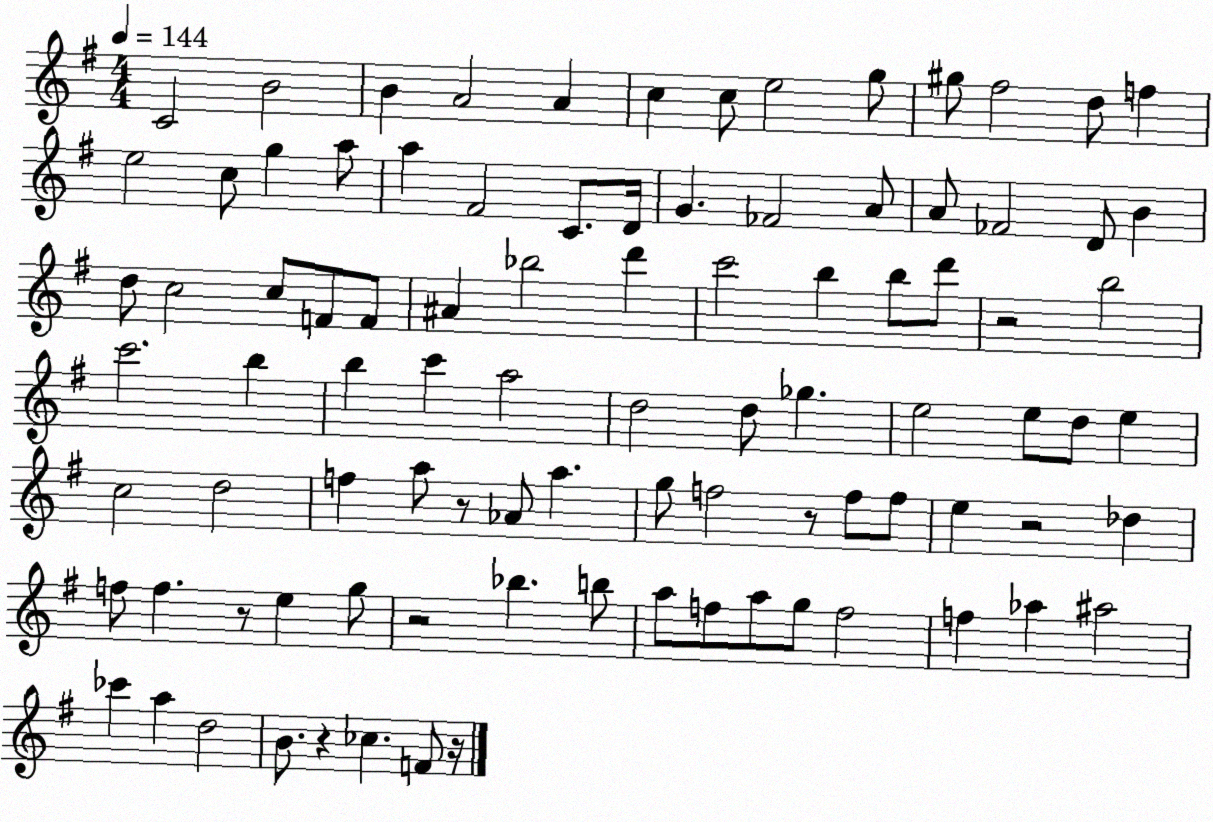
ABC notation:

X:1
T:
M:4/4
L:1/8
Q:1/4=144
K:G
C4 B4 | B2 A4 A2 | c2 c e4 g | ^g f4 d =f2 |
e4 c g2 a | a2 F4 C3/2 D/2 | G3 _F4 A | A _F4 D B2 |
d c4 c =F =F | ^A2 _b4 d'2 | c'4 b2 b d' | z4 b4 |
c'6 b2 | b2 c'2 a4 | d4 d _g3 | e4 e d e2 |
c4 d4 | =f2 a z _A =a3 | g =f4 z =f =f | e2 z4 _d2 |
=f =f3 z e2 g | z4 _b3 =b | a =f a g =f4 | =f2 _a2 ^a4 |
_c'2 a2 d4 | B3/2 z2 _c3 =F z/2 |]